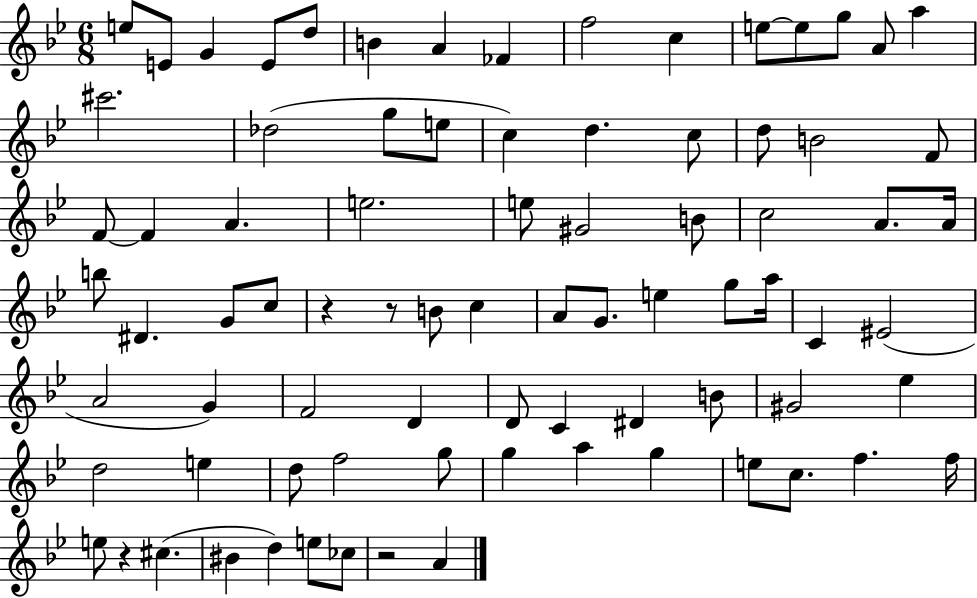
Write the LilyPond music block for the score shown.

{
  \clef treble
  \numericTimeSignature
  \time 6/8
  \key bes \major
  e''8 e'8 g'4 e'8 d''8 | b'4 a'4 fes'4 | f''2 c''4 | e''8~ e''8 g''8 a'8 a''4 | \break cis'''2. | des''2( g''8 e''8 | c''4) d''4. c''8 | d''8 b'2 f'8 | \break f'8~ f'4 a'4. | e''2. | e''8 gis'2 b'8 | c''2 a'8. a'16 | \break b''8 dis'4. g'8 c''8 | r4 r8 b'8 c''4 | a'8 g'8. e''4 g''8 a''16 | c'4 eis'2( | \break a'2 g'4) | f'2 d'4 | d'8 c'4 dis'4 b'8 | gis'2 ees''4 | \break d''2 e''4 | d''8 f''2 g''8 | g''4 a''4 g''4 | e''8 c''8. f''4. f''16 | \break e''8 r4 cis''4.( | bis'4 d''4) e''8 ces''8 | r2 a'4 | \bar "|."
}